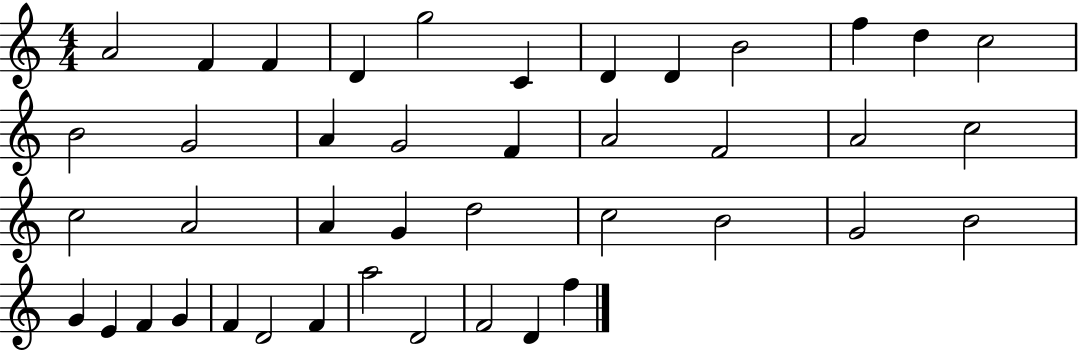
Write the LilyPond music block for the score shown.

{
  \clef treble
  \numericTimeSignature
  \time 4/4
  \key c \major
  a'2 f'4 f'4 | d'4 g''2 c'4 | d'4 d'4 b'2 | f''4 d''4 c''2 | \break b'2 g'2 | a'4 g'2 f'4 | a'2 f'2 | a'2 c''2 | \break c''2 a'2 | a'4 g'4 d''2 | c''2 b'2 | g'2 b'2 | \break g'4 e'4 f'4 g'4 | f'4 d'2 f'4 | a''2 d'2 | f'2 d'4 f''4 | \break \bar "|."
}